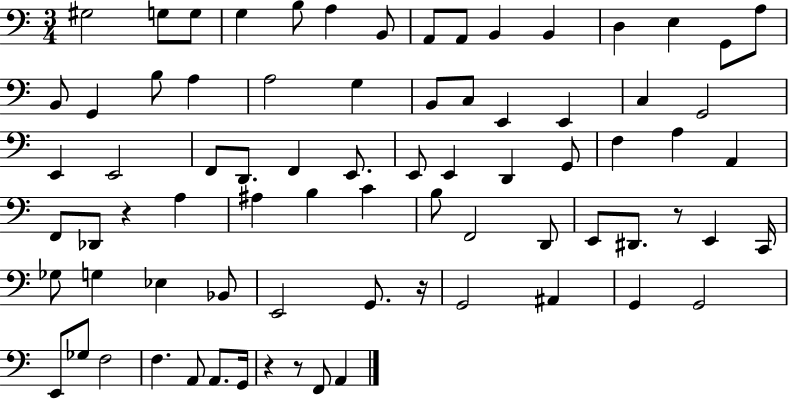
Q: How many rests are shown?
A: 5